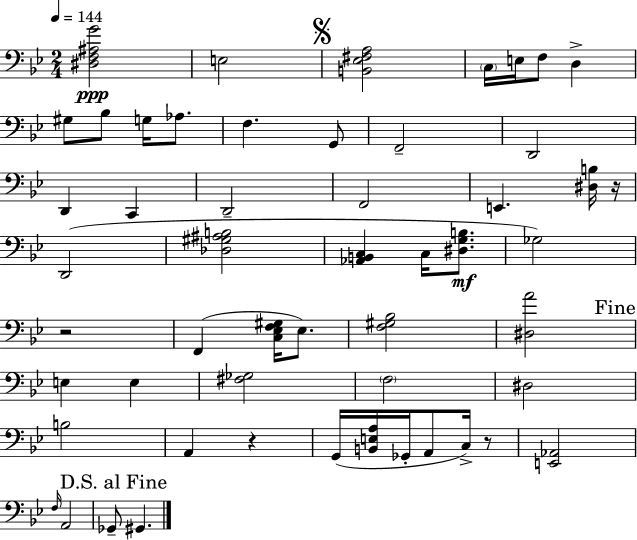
{
  \clef bass
  \numericTimeSignature
  \time 2/4
  \key g \minor
  \tempo 4 = 144
  <dis f ais g'>2\ppp | e2 | \mark \markup { \musicglyph "scripts.segno" } <b, ees fis a>2 | \parenthesize c16 e16 f8 d4-> | \break gis8 bes8 g16 aes8. | f4. g,8 | f,2-- | d,2 | \break d,4 c,4 | d,2-- | f,2 | e,4. <dis b>16 r16 | \break d,2( | <des gis ais b>2 | <aes, b, c>4 c16 <dis g b>8.\mf | ges2) | \break r2 | f,4( <c ees f gis>16 ees8.) | <f gis bes>2 | <dis a'>2 | \break \once \override Score.RehearsalMark.break-visibility = #begin-of-line-invisible \once \override Score.RehearsalMark.self-alignment-X = #RIGHT \mark "Fine" e4 e4 | <fis ges>2 | \parenthesize f2 | dis2 | \break b2 | a,4 r4 | g,16( <b, e a>16 ges,16-. a,8 c16->) r8 | <e, aes,>2 | \break \grace { f16 } a,2 | ges,8-- gis,4. | \once \override Score.RehearsalMark.break-visibility = #begin-of-line-invisible \once \override Score.RehearsalMark.self-alignment-X = #RIGHT \mark "D.S. al Fine" \bar "|."
}